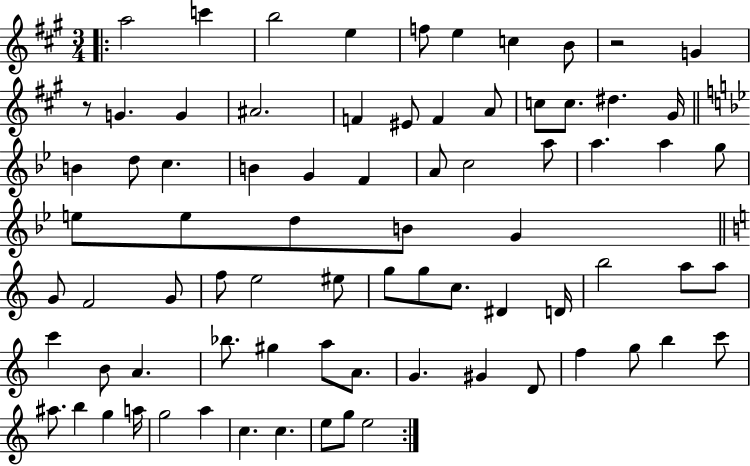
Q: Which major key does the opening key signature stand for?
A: A major